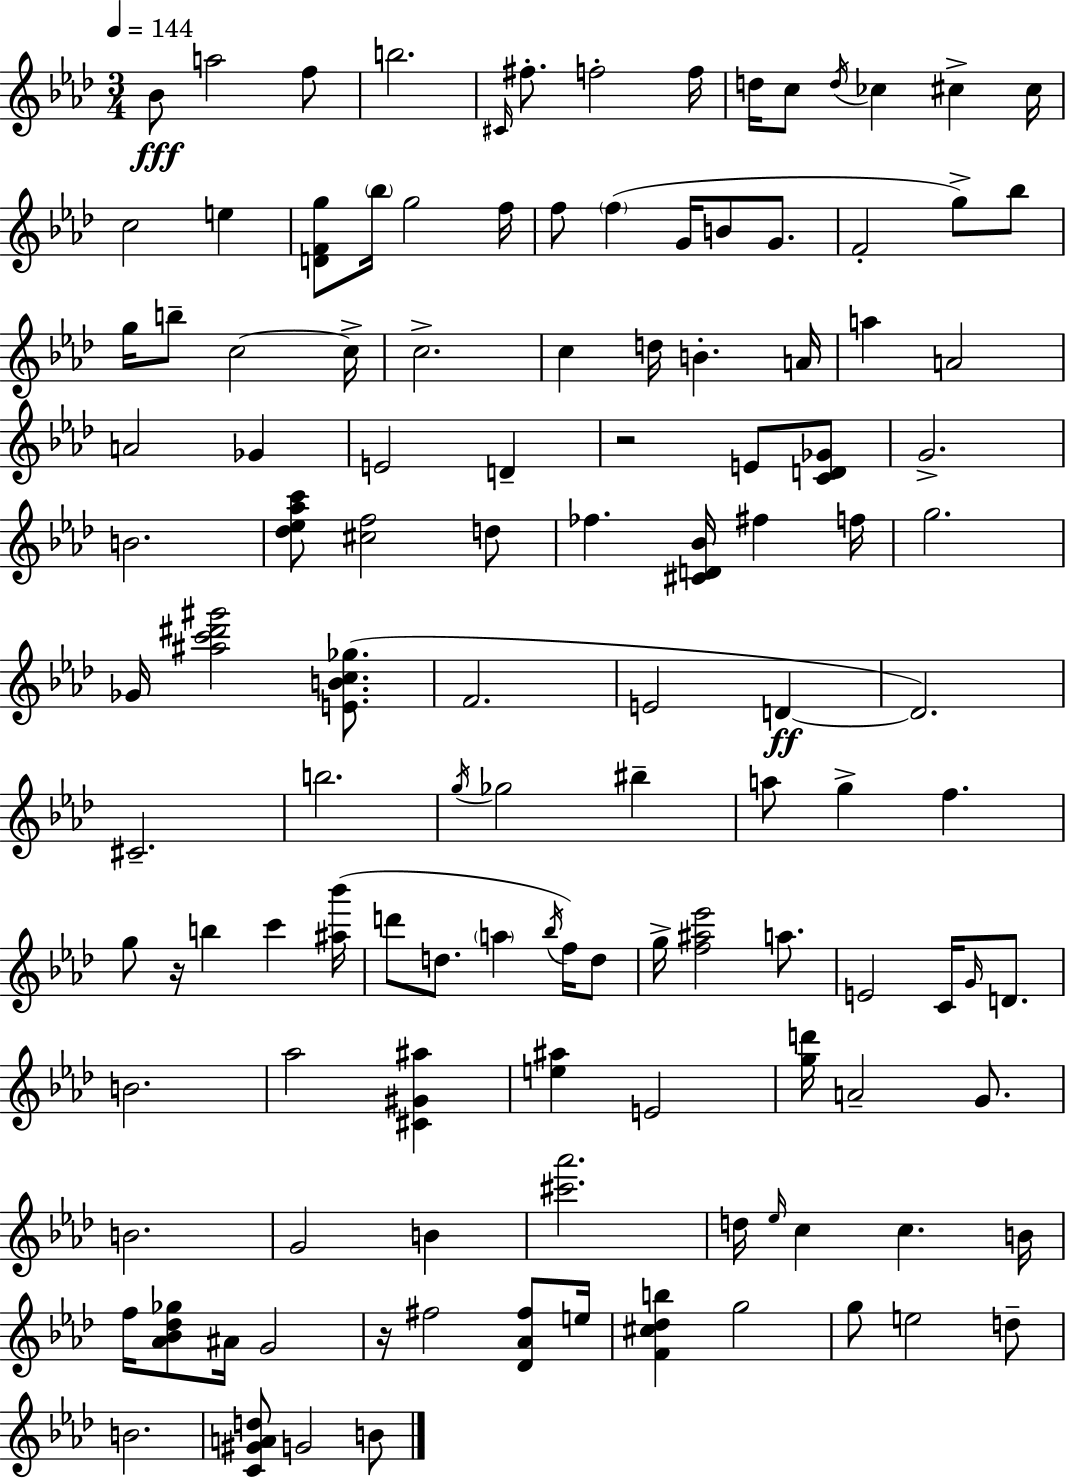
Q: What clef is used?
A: treble